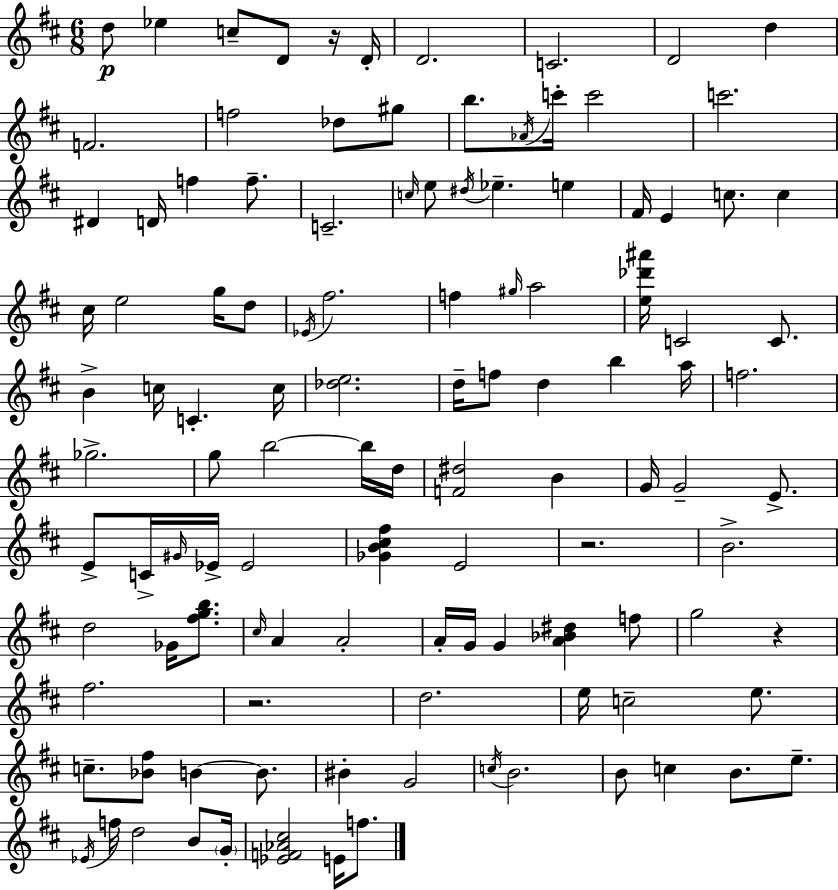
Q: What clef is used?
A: treble